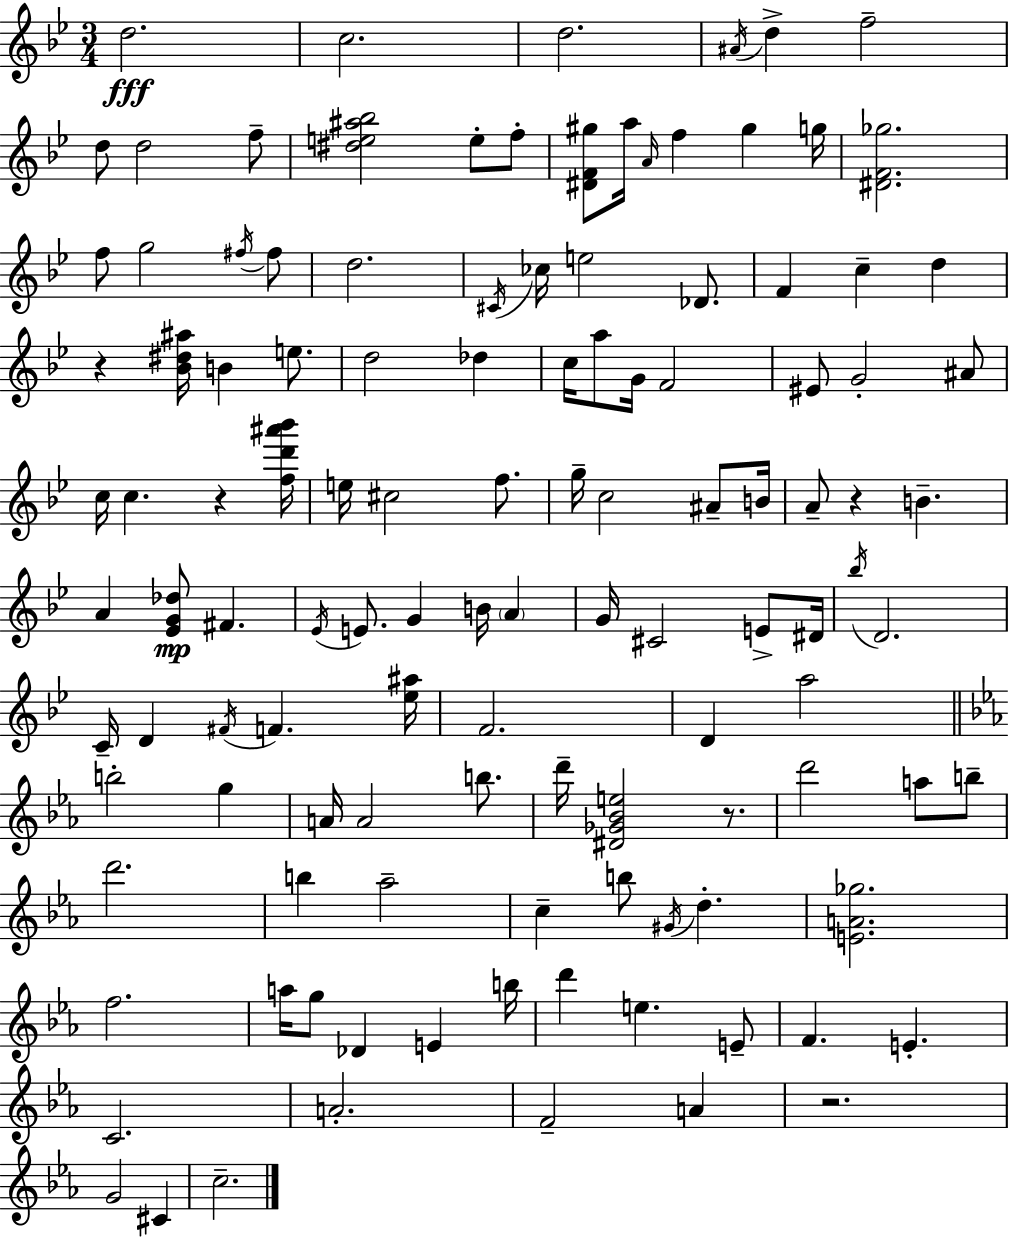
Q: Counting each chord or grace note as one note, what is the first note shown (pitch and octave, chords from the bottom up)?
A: D5